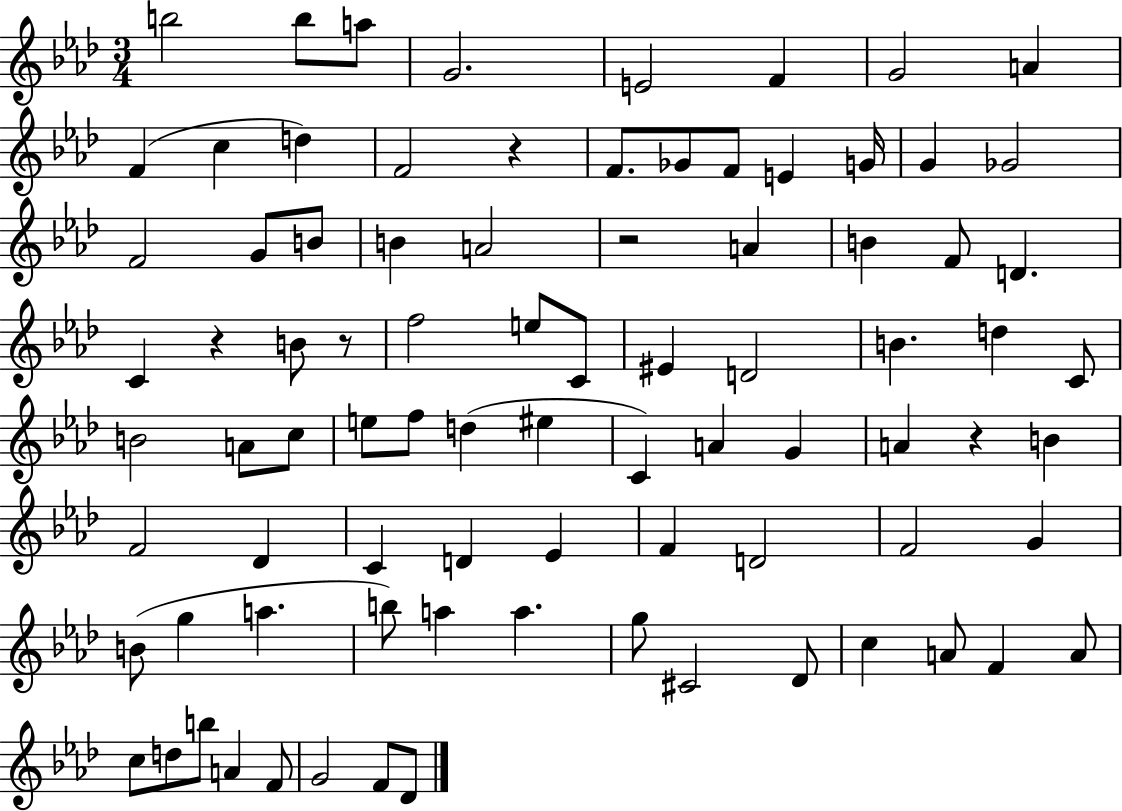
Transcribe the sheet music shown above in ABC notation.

X:1
T:
M:3/4
L:1/8
K:Ab
=b4 =b =a | G6 | =E4 F2 | G4 =A2 |
(F2 c2 =d2) | F4 z2 | F3/2 _G F =E2 =G/2 | G2 _G4 |
F4 G =B | =B2 =A4 | z4 =A2 | =B2 F =D3 |
C2 z2 =B z | f4 =e C | ^E2 =D4 | =B3 =d2 C |
=B4 =A c | =e f (=d2 ^e2 | C2) =A2 G2 | =A2 z2 =B2 |
F4 D2 | C2 =D2 E2 | F2 =D4 | F4 G2 |
(=B g2 =a3 | =b) =a2 =a3 | g ^C4 D | c2 =A F2 =A |
c =d =b =A2 F | G4 F D |]